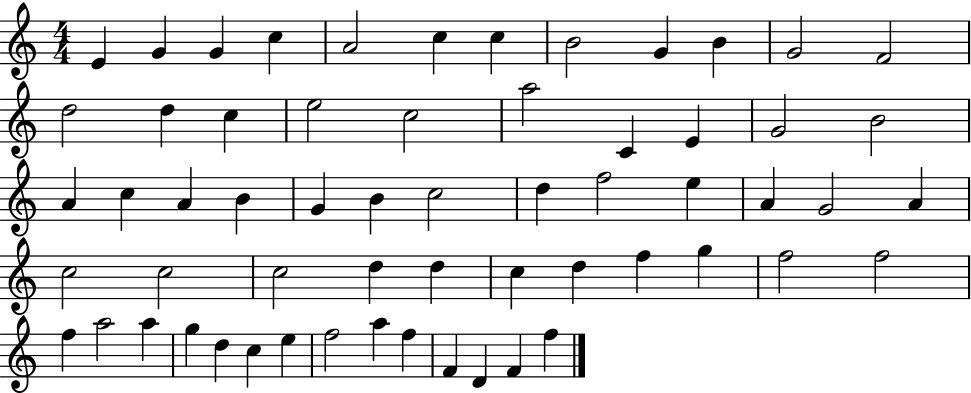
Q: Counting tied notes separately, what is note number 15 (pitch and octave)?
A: C5